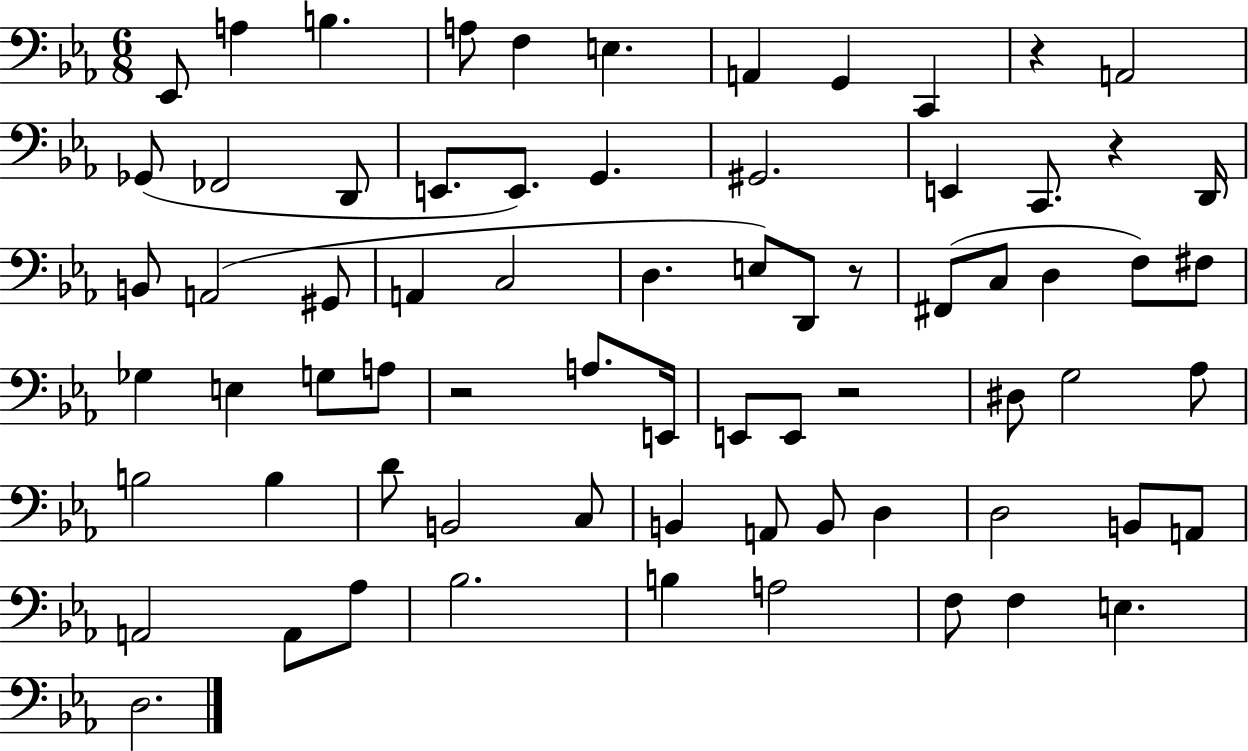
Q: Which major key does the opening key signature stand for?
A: Eb major